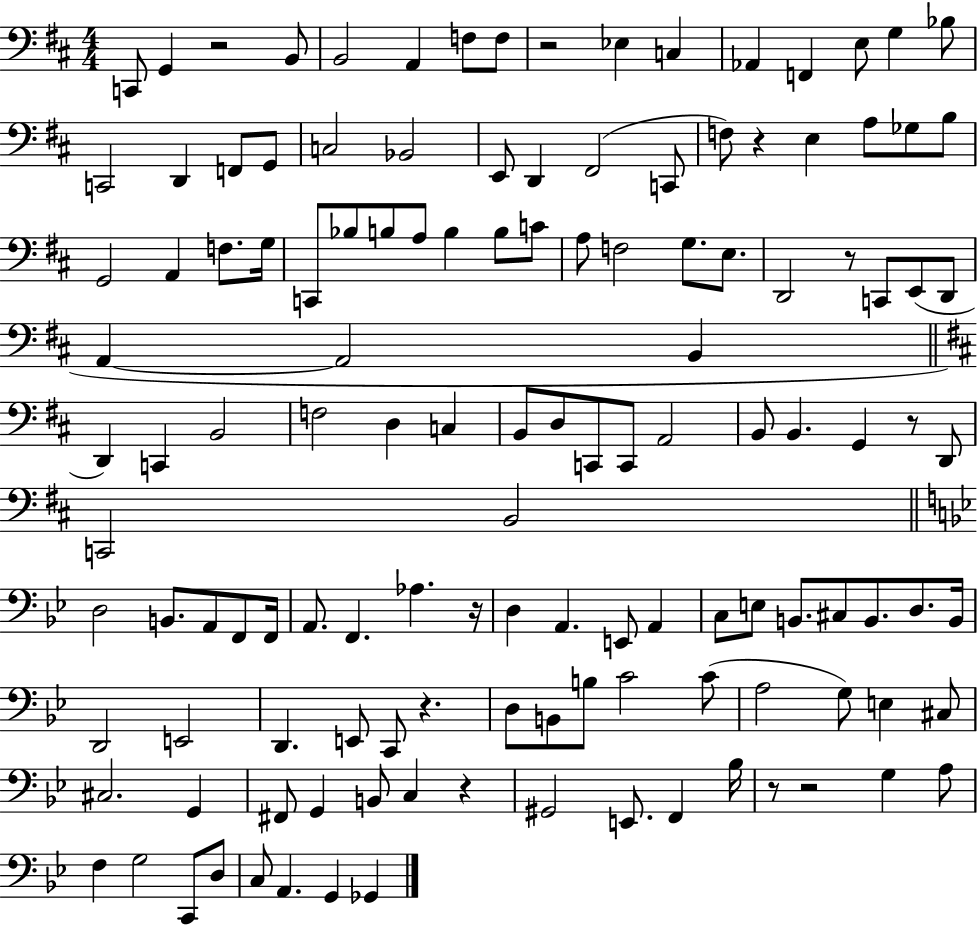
{
  \clef bass
  \numericTimeSignature
  \time 4/4
  \key d \major
  c,8 g,4 r2 b,8 | b,2 a,4 f8 f8 | r2 ees4 c4 | aes,4 f,4 e8 g4 bes8 | \break c,2 d,4 f,8 g,8 | c2 bes,2 | e,8 d,4 fis,2( c,8 | f8) r4 e4 a8 ges8 b8 | \break g,2 a,4 f8. g16 | c,8 bes8 b8 a8 b4 b8 c'8 | a8 f2 g8. e8. | d,2 r8 c,8 e,8( d,8 | \break a,4~ a,2 b,4 | \bar "||" \break \key d \major d,4) c,4 b,2 | f2 d4 c4 | b,8 d8 c,8 c,8 a,2 | b,8 b,4. g,4 r8 d,8 | \break c,2 b,2 | \bar "||" \break \key bes \major d2 b,8. a,8 f,8 f,16 | a,8. f,4. aes4. r16 | d4 a,4. e,8 a,4 | c8 e8 b,8. cis8 b,8. d8. b,16 | \break d,2 e,2 | d,4. e,8 c,8 r4. | d8 b,8 b8 c'2 c'8( | a2 g8) e4 cis8 | \break cis2. g,4 | fis,8 g,4 b,8 c4 r4 | gis,2 e,8. f,4 bes16 | r8 r2 g4 a8 | \break f4 g2 c,8 d8 | c8 a,4. g,4 ges,4 | \bar "|."
}